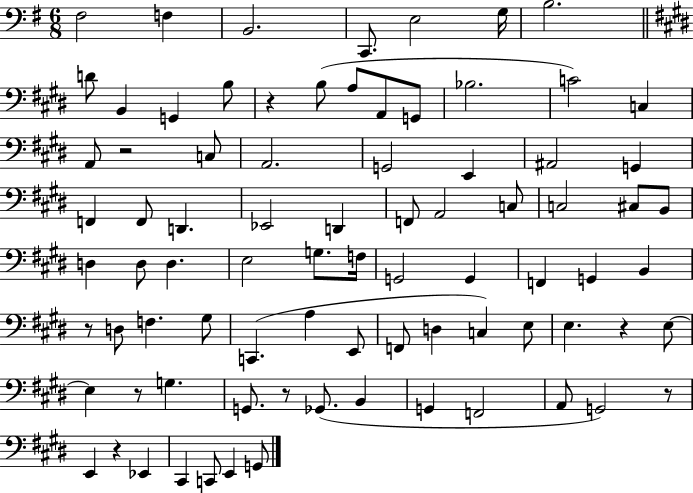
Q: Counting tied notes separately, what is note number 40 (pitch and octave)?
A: E3